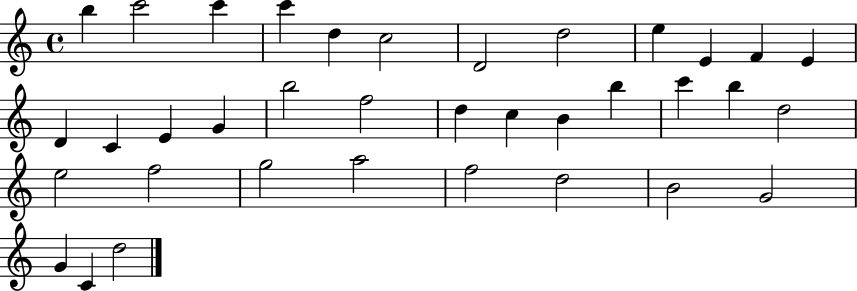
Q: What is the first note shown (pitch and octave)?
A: B5